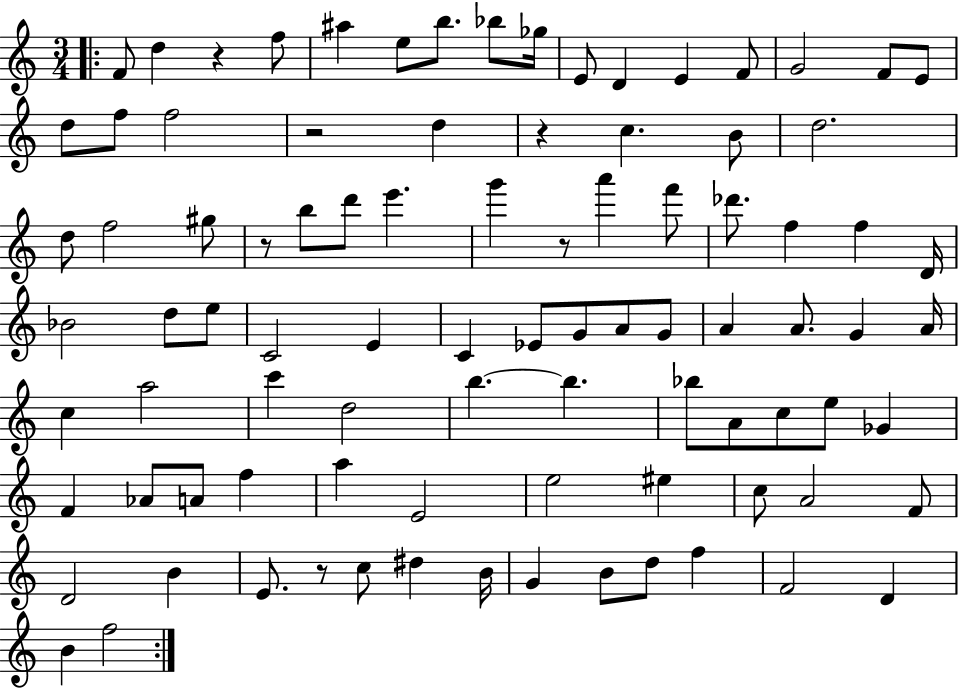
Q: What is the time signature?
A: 3/4